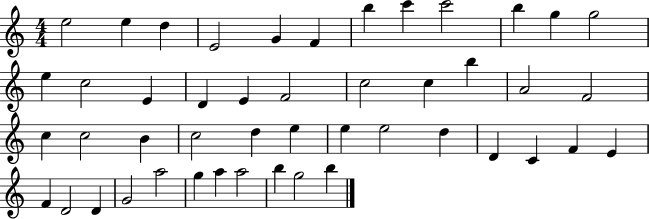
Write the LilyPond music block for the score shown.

{
  \clef treble
  \numericTimeSignature
  \time 4/4
  \key c \major
  e''2 e''4 d''4 | e'2 g'4 f'4 | b''4 c'''4 c'''2 | b''4 g''4 g''2 | \break e''4 c''2 e'4 | d'4 e'4 f'2 | c''2 c''4 b''4 | a'2 f'2 | \break c''4 c''2 b'4 | c''2 d''4 e''4 | e''4 e''2 d''4 | d'4 c'4 f'4 e'4 | \break f'4 d'2 d'4 | g'2 a''2 | g''4 a''4 a''2 | b''4 g''2 b''4 | \break \bar "|."
}